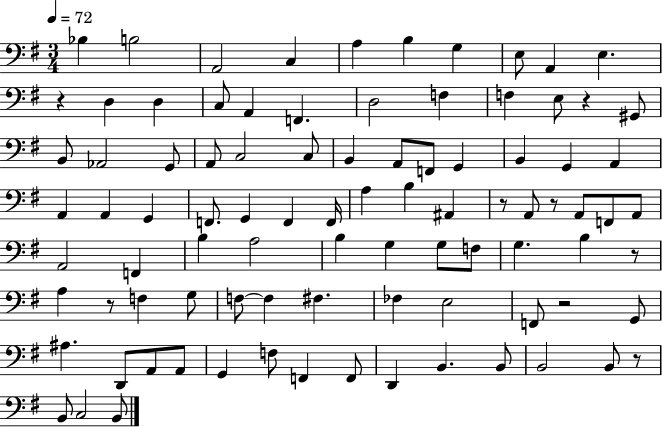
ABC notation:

X:1
T:
M:3/4
L:1/8
Q:1/4=72
K:G clef=bass
_B,2 =B,4 | A,,4 C,2 | A,2 B,2 G,2 | E, A,,2 E,3 |
z2 D,2 D,2 | C, A,,2 =F,,3 | D,4 =F,2 | =F,2 E, z2 ^G,, |
B,, _A,,4 G,, | A,, C,4 C, | B,,2 A,, =F,, G,,2 | B,,2 G,,2 A,,2 |
A,,2 A,,2 G,,2 | =F,,3/2 G,,2 =F,,2 =F,,/2 | A,2 B,2 ^A,,2 | z A,, z A,, =F,, A,, |
A,,4 =F,,2 | B,2 A,4 | B,2 G,2 G, =F, | G,3 B,2 z |
A,2 z =F,2 G, | =F,- =F,2 ^F,3 | _F,2 E,4 | =F,, z4 G,, |
^A,3 D,, =A,, =A,, | G,,2 =F, =F,,2 =F,, | D,,2 B,,3 B,, | B,,4 B,, z |
B,, C,4 B,, |]